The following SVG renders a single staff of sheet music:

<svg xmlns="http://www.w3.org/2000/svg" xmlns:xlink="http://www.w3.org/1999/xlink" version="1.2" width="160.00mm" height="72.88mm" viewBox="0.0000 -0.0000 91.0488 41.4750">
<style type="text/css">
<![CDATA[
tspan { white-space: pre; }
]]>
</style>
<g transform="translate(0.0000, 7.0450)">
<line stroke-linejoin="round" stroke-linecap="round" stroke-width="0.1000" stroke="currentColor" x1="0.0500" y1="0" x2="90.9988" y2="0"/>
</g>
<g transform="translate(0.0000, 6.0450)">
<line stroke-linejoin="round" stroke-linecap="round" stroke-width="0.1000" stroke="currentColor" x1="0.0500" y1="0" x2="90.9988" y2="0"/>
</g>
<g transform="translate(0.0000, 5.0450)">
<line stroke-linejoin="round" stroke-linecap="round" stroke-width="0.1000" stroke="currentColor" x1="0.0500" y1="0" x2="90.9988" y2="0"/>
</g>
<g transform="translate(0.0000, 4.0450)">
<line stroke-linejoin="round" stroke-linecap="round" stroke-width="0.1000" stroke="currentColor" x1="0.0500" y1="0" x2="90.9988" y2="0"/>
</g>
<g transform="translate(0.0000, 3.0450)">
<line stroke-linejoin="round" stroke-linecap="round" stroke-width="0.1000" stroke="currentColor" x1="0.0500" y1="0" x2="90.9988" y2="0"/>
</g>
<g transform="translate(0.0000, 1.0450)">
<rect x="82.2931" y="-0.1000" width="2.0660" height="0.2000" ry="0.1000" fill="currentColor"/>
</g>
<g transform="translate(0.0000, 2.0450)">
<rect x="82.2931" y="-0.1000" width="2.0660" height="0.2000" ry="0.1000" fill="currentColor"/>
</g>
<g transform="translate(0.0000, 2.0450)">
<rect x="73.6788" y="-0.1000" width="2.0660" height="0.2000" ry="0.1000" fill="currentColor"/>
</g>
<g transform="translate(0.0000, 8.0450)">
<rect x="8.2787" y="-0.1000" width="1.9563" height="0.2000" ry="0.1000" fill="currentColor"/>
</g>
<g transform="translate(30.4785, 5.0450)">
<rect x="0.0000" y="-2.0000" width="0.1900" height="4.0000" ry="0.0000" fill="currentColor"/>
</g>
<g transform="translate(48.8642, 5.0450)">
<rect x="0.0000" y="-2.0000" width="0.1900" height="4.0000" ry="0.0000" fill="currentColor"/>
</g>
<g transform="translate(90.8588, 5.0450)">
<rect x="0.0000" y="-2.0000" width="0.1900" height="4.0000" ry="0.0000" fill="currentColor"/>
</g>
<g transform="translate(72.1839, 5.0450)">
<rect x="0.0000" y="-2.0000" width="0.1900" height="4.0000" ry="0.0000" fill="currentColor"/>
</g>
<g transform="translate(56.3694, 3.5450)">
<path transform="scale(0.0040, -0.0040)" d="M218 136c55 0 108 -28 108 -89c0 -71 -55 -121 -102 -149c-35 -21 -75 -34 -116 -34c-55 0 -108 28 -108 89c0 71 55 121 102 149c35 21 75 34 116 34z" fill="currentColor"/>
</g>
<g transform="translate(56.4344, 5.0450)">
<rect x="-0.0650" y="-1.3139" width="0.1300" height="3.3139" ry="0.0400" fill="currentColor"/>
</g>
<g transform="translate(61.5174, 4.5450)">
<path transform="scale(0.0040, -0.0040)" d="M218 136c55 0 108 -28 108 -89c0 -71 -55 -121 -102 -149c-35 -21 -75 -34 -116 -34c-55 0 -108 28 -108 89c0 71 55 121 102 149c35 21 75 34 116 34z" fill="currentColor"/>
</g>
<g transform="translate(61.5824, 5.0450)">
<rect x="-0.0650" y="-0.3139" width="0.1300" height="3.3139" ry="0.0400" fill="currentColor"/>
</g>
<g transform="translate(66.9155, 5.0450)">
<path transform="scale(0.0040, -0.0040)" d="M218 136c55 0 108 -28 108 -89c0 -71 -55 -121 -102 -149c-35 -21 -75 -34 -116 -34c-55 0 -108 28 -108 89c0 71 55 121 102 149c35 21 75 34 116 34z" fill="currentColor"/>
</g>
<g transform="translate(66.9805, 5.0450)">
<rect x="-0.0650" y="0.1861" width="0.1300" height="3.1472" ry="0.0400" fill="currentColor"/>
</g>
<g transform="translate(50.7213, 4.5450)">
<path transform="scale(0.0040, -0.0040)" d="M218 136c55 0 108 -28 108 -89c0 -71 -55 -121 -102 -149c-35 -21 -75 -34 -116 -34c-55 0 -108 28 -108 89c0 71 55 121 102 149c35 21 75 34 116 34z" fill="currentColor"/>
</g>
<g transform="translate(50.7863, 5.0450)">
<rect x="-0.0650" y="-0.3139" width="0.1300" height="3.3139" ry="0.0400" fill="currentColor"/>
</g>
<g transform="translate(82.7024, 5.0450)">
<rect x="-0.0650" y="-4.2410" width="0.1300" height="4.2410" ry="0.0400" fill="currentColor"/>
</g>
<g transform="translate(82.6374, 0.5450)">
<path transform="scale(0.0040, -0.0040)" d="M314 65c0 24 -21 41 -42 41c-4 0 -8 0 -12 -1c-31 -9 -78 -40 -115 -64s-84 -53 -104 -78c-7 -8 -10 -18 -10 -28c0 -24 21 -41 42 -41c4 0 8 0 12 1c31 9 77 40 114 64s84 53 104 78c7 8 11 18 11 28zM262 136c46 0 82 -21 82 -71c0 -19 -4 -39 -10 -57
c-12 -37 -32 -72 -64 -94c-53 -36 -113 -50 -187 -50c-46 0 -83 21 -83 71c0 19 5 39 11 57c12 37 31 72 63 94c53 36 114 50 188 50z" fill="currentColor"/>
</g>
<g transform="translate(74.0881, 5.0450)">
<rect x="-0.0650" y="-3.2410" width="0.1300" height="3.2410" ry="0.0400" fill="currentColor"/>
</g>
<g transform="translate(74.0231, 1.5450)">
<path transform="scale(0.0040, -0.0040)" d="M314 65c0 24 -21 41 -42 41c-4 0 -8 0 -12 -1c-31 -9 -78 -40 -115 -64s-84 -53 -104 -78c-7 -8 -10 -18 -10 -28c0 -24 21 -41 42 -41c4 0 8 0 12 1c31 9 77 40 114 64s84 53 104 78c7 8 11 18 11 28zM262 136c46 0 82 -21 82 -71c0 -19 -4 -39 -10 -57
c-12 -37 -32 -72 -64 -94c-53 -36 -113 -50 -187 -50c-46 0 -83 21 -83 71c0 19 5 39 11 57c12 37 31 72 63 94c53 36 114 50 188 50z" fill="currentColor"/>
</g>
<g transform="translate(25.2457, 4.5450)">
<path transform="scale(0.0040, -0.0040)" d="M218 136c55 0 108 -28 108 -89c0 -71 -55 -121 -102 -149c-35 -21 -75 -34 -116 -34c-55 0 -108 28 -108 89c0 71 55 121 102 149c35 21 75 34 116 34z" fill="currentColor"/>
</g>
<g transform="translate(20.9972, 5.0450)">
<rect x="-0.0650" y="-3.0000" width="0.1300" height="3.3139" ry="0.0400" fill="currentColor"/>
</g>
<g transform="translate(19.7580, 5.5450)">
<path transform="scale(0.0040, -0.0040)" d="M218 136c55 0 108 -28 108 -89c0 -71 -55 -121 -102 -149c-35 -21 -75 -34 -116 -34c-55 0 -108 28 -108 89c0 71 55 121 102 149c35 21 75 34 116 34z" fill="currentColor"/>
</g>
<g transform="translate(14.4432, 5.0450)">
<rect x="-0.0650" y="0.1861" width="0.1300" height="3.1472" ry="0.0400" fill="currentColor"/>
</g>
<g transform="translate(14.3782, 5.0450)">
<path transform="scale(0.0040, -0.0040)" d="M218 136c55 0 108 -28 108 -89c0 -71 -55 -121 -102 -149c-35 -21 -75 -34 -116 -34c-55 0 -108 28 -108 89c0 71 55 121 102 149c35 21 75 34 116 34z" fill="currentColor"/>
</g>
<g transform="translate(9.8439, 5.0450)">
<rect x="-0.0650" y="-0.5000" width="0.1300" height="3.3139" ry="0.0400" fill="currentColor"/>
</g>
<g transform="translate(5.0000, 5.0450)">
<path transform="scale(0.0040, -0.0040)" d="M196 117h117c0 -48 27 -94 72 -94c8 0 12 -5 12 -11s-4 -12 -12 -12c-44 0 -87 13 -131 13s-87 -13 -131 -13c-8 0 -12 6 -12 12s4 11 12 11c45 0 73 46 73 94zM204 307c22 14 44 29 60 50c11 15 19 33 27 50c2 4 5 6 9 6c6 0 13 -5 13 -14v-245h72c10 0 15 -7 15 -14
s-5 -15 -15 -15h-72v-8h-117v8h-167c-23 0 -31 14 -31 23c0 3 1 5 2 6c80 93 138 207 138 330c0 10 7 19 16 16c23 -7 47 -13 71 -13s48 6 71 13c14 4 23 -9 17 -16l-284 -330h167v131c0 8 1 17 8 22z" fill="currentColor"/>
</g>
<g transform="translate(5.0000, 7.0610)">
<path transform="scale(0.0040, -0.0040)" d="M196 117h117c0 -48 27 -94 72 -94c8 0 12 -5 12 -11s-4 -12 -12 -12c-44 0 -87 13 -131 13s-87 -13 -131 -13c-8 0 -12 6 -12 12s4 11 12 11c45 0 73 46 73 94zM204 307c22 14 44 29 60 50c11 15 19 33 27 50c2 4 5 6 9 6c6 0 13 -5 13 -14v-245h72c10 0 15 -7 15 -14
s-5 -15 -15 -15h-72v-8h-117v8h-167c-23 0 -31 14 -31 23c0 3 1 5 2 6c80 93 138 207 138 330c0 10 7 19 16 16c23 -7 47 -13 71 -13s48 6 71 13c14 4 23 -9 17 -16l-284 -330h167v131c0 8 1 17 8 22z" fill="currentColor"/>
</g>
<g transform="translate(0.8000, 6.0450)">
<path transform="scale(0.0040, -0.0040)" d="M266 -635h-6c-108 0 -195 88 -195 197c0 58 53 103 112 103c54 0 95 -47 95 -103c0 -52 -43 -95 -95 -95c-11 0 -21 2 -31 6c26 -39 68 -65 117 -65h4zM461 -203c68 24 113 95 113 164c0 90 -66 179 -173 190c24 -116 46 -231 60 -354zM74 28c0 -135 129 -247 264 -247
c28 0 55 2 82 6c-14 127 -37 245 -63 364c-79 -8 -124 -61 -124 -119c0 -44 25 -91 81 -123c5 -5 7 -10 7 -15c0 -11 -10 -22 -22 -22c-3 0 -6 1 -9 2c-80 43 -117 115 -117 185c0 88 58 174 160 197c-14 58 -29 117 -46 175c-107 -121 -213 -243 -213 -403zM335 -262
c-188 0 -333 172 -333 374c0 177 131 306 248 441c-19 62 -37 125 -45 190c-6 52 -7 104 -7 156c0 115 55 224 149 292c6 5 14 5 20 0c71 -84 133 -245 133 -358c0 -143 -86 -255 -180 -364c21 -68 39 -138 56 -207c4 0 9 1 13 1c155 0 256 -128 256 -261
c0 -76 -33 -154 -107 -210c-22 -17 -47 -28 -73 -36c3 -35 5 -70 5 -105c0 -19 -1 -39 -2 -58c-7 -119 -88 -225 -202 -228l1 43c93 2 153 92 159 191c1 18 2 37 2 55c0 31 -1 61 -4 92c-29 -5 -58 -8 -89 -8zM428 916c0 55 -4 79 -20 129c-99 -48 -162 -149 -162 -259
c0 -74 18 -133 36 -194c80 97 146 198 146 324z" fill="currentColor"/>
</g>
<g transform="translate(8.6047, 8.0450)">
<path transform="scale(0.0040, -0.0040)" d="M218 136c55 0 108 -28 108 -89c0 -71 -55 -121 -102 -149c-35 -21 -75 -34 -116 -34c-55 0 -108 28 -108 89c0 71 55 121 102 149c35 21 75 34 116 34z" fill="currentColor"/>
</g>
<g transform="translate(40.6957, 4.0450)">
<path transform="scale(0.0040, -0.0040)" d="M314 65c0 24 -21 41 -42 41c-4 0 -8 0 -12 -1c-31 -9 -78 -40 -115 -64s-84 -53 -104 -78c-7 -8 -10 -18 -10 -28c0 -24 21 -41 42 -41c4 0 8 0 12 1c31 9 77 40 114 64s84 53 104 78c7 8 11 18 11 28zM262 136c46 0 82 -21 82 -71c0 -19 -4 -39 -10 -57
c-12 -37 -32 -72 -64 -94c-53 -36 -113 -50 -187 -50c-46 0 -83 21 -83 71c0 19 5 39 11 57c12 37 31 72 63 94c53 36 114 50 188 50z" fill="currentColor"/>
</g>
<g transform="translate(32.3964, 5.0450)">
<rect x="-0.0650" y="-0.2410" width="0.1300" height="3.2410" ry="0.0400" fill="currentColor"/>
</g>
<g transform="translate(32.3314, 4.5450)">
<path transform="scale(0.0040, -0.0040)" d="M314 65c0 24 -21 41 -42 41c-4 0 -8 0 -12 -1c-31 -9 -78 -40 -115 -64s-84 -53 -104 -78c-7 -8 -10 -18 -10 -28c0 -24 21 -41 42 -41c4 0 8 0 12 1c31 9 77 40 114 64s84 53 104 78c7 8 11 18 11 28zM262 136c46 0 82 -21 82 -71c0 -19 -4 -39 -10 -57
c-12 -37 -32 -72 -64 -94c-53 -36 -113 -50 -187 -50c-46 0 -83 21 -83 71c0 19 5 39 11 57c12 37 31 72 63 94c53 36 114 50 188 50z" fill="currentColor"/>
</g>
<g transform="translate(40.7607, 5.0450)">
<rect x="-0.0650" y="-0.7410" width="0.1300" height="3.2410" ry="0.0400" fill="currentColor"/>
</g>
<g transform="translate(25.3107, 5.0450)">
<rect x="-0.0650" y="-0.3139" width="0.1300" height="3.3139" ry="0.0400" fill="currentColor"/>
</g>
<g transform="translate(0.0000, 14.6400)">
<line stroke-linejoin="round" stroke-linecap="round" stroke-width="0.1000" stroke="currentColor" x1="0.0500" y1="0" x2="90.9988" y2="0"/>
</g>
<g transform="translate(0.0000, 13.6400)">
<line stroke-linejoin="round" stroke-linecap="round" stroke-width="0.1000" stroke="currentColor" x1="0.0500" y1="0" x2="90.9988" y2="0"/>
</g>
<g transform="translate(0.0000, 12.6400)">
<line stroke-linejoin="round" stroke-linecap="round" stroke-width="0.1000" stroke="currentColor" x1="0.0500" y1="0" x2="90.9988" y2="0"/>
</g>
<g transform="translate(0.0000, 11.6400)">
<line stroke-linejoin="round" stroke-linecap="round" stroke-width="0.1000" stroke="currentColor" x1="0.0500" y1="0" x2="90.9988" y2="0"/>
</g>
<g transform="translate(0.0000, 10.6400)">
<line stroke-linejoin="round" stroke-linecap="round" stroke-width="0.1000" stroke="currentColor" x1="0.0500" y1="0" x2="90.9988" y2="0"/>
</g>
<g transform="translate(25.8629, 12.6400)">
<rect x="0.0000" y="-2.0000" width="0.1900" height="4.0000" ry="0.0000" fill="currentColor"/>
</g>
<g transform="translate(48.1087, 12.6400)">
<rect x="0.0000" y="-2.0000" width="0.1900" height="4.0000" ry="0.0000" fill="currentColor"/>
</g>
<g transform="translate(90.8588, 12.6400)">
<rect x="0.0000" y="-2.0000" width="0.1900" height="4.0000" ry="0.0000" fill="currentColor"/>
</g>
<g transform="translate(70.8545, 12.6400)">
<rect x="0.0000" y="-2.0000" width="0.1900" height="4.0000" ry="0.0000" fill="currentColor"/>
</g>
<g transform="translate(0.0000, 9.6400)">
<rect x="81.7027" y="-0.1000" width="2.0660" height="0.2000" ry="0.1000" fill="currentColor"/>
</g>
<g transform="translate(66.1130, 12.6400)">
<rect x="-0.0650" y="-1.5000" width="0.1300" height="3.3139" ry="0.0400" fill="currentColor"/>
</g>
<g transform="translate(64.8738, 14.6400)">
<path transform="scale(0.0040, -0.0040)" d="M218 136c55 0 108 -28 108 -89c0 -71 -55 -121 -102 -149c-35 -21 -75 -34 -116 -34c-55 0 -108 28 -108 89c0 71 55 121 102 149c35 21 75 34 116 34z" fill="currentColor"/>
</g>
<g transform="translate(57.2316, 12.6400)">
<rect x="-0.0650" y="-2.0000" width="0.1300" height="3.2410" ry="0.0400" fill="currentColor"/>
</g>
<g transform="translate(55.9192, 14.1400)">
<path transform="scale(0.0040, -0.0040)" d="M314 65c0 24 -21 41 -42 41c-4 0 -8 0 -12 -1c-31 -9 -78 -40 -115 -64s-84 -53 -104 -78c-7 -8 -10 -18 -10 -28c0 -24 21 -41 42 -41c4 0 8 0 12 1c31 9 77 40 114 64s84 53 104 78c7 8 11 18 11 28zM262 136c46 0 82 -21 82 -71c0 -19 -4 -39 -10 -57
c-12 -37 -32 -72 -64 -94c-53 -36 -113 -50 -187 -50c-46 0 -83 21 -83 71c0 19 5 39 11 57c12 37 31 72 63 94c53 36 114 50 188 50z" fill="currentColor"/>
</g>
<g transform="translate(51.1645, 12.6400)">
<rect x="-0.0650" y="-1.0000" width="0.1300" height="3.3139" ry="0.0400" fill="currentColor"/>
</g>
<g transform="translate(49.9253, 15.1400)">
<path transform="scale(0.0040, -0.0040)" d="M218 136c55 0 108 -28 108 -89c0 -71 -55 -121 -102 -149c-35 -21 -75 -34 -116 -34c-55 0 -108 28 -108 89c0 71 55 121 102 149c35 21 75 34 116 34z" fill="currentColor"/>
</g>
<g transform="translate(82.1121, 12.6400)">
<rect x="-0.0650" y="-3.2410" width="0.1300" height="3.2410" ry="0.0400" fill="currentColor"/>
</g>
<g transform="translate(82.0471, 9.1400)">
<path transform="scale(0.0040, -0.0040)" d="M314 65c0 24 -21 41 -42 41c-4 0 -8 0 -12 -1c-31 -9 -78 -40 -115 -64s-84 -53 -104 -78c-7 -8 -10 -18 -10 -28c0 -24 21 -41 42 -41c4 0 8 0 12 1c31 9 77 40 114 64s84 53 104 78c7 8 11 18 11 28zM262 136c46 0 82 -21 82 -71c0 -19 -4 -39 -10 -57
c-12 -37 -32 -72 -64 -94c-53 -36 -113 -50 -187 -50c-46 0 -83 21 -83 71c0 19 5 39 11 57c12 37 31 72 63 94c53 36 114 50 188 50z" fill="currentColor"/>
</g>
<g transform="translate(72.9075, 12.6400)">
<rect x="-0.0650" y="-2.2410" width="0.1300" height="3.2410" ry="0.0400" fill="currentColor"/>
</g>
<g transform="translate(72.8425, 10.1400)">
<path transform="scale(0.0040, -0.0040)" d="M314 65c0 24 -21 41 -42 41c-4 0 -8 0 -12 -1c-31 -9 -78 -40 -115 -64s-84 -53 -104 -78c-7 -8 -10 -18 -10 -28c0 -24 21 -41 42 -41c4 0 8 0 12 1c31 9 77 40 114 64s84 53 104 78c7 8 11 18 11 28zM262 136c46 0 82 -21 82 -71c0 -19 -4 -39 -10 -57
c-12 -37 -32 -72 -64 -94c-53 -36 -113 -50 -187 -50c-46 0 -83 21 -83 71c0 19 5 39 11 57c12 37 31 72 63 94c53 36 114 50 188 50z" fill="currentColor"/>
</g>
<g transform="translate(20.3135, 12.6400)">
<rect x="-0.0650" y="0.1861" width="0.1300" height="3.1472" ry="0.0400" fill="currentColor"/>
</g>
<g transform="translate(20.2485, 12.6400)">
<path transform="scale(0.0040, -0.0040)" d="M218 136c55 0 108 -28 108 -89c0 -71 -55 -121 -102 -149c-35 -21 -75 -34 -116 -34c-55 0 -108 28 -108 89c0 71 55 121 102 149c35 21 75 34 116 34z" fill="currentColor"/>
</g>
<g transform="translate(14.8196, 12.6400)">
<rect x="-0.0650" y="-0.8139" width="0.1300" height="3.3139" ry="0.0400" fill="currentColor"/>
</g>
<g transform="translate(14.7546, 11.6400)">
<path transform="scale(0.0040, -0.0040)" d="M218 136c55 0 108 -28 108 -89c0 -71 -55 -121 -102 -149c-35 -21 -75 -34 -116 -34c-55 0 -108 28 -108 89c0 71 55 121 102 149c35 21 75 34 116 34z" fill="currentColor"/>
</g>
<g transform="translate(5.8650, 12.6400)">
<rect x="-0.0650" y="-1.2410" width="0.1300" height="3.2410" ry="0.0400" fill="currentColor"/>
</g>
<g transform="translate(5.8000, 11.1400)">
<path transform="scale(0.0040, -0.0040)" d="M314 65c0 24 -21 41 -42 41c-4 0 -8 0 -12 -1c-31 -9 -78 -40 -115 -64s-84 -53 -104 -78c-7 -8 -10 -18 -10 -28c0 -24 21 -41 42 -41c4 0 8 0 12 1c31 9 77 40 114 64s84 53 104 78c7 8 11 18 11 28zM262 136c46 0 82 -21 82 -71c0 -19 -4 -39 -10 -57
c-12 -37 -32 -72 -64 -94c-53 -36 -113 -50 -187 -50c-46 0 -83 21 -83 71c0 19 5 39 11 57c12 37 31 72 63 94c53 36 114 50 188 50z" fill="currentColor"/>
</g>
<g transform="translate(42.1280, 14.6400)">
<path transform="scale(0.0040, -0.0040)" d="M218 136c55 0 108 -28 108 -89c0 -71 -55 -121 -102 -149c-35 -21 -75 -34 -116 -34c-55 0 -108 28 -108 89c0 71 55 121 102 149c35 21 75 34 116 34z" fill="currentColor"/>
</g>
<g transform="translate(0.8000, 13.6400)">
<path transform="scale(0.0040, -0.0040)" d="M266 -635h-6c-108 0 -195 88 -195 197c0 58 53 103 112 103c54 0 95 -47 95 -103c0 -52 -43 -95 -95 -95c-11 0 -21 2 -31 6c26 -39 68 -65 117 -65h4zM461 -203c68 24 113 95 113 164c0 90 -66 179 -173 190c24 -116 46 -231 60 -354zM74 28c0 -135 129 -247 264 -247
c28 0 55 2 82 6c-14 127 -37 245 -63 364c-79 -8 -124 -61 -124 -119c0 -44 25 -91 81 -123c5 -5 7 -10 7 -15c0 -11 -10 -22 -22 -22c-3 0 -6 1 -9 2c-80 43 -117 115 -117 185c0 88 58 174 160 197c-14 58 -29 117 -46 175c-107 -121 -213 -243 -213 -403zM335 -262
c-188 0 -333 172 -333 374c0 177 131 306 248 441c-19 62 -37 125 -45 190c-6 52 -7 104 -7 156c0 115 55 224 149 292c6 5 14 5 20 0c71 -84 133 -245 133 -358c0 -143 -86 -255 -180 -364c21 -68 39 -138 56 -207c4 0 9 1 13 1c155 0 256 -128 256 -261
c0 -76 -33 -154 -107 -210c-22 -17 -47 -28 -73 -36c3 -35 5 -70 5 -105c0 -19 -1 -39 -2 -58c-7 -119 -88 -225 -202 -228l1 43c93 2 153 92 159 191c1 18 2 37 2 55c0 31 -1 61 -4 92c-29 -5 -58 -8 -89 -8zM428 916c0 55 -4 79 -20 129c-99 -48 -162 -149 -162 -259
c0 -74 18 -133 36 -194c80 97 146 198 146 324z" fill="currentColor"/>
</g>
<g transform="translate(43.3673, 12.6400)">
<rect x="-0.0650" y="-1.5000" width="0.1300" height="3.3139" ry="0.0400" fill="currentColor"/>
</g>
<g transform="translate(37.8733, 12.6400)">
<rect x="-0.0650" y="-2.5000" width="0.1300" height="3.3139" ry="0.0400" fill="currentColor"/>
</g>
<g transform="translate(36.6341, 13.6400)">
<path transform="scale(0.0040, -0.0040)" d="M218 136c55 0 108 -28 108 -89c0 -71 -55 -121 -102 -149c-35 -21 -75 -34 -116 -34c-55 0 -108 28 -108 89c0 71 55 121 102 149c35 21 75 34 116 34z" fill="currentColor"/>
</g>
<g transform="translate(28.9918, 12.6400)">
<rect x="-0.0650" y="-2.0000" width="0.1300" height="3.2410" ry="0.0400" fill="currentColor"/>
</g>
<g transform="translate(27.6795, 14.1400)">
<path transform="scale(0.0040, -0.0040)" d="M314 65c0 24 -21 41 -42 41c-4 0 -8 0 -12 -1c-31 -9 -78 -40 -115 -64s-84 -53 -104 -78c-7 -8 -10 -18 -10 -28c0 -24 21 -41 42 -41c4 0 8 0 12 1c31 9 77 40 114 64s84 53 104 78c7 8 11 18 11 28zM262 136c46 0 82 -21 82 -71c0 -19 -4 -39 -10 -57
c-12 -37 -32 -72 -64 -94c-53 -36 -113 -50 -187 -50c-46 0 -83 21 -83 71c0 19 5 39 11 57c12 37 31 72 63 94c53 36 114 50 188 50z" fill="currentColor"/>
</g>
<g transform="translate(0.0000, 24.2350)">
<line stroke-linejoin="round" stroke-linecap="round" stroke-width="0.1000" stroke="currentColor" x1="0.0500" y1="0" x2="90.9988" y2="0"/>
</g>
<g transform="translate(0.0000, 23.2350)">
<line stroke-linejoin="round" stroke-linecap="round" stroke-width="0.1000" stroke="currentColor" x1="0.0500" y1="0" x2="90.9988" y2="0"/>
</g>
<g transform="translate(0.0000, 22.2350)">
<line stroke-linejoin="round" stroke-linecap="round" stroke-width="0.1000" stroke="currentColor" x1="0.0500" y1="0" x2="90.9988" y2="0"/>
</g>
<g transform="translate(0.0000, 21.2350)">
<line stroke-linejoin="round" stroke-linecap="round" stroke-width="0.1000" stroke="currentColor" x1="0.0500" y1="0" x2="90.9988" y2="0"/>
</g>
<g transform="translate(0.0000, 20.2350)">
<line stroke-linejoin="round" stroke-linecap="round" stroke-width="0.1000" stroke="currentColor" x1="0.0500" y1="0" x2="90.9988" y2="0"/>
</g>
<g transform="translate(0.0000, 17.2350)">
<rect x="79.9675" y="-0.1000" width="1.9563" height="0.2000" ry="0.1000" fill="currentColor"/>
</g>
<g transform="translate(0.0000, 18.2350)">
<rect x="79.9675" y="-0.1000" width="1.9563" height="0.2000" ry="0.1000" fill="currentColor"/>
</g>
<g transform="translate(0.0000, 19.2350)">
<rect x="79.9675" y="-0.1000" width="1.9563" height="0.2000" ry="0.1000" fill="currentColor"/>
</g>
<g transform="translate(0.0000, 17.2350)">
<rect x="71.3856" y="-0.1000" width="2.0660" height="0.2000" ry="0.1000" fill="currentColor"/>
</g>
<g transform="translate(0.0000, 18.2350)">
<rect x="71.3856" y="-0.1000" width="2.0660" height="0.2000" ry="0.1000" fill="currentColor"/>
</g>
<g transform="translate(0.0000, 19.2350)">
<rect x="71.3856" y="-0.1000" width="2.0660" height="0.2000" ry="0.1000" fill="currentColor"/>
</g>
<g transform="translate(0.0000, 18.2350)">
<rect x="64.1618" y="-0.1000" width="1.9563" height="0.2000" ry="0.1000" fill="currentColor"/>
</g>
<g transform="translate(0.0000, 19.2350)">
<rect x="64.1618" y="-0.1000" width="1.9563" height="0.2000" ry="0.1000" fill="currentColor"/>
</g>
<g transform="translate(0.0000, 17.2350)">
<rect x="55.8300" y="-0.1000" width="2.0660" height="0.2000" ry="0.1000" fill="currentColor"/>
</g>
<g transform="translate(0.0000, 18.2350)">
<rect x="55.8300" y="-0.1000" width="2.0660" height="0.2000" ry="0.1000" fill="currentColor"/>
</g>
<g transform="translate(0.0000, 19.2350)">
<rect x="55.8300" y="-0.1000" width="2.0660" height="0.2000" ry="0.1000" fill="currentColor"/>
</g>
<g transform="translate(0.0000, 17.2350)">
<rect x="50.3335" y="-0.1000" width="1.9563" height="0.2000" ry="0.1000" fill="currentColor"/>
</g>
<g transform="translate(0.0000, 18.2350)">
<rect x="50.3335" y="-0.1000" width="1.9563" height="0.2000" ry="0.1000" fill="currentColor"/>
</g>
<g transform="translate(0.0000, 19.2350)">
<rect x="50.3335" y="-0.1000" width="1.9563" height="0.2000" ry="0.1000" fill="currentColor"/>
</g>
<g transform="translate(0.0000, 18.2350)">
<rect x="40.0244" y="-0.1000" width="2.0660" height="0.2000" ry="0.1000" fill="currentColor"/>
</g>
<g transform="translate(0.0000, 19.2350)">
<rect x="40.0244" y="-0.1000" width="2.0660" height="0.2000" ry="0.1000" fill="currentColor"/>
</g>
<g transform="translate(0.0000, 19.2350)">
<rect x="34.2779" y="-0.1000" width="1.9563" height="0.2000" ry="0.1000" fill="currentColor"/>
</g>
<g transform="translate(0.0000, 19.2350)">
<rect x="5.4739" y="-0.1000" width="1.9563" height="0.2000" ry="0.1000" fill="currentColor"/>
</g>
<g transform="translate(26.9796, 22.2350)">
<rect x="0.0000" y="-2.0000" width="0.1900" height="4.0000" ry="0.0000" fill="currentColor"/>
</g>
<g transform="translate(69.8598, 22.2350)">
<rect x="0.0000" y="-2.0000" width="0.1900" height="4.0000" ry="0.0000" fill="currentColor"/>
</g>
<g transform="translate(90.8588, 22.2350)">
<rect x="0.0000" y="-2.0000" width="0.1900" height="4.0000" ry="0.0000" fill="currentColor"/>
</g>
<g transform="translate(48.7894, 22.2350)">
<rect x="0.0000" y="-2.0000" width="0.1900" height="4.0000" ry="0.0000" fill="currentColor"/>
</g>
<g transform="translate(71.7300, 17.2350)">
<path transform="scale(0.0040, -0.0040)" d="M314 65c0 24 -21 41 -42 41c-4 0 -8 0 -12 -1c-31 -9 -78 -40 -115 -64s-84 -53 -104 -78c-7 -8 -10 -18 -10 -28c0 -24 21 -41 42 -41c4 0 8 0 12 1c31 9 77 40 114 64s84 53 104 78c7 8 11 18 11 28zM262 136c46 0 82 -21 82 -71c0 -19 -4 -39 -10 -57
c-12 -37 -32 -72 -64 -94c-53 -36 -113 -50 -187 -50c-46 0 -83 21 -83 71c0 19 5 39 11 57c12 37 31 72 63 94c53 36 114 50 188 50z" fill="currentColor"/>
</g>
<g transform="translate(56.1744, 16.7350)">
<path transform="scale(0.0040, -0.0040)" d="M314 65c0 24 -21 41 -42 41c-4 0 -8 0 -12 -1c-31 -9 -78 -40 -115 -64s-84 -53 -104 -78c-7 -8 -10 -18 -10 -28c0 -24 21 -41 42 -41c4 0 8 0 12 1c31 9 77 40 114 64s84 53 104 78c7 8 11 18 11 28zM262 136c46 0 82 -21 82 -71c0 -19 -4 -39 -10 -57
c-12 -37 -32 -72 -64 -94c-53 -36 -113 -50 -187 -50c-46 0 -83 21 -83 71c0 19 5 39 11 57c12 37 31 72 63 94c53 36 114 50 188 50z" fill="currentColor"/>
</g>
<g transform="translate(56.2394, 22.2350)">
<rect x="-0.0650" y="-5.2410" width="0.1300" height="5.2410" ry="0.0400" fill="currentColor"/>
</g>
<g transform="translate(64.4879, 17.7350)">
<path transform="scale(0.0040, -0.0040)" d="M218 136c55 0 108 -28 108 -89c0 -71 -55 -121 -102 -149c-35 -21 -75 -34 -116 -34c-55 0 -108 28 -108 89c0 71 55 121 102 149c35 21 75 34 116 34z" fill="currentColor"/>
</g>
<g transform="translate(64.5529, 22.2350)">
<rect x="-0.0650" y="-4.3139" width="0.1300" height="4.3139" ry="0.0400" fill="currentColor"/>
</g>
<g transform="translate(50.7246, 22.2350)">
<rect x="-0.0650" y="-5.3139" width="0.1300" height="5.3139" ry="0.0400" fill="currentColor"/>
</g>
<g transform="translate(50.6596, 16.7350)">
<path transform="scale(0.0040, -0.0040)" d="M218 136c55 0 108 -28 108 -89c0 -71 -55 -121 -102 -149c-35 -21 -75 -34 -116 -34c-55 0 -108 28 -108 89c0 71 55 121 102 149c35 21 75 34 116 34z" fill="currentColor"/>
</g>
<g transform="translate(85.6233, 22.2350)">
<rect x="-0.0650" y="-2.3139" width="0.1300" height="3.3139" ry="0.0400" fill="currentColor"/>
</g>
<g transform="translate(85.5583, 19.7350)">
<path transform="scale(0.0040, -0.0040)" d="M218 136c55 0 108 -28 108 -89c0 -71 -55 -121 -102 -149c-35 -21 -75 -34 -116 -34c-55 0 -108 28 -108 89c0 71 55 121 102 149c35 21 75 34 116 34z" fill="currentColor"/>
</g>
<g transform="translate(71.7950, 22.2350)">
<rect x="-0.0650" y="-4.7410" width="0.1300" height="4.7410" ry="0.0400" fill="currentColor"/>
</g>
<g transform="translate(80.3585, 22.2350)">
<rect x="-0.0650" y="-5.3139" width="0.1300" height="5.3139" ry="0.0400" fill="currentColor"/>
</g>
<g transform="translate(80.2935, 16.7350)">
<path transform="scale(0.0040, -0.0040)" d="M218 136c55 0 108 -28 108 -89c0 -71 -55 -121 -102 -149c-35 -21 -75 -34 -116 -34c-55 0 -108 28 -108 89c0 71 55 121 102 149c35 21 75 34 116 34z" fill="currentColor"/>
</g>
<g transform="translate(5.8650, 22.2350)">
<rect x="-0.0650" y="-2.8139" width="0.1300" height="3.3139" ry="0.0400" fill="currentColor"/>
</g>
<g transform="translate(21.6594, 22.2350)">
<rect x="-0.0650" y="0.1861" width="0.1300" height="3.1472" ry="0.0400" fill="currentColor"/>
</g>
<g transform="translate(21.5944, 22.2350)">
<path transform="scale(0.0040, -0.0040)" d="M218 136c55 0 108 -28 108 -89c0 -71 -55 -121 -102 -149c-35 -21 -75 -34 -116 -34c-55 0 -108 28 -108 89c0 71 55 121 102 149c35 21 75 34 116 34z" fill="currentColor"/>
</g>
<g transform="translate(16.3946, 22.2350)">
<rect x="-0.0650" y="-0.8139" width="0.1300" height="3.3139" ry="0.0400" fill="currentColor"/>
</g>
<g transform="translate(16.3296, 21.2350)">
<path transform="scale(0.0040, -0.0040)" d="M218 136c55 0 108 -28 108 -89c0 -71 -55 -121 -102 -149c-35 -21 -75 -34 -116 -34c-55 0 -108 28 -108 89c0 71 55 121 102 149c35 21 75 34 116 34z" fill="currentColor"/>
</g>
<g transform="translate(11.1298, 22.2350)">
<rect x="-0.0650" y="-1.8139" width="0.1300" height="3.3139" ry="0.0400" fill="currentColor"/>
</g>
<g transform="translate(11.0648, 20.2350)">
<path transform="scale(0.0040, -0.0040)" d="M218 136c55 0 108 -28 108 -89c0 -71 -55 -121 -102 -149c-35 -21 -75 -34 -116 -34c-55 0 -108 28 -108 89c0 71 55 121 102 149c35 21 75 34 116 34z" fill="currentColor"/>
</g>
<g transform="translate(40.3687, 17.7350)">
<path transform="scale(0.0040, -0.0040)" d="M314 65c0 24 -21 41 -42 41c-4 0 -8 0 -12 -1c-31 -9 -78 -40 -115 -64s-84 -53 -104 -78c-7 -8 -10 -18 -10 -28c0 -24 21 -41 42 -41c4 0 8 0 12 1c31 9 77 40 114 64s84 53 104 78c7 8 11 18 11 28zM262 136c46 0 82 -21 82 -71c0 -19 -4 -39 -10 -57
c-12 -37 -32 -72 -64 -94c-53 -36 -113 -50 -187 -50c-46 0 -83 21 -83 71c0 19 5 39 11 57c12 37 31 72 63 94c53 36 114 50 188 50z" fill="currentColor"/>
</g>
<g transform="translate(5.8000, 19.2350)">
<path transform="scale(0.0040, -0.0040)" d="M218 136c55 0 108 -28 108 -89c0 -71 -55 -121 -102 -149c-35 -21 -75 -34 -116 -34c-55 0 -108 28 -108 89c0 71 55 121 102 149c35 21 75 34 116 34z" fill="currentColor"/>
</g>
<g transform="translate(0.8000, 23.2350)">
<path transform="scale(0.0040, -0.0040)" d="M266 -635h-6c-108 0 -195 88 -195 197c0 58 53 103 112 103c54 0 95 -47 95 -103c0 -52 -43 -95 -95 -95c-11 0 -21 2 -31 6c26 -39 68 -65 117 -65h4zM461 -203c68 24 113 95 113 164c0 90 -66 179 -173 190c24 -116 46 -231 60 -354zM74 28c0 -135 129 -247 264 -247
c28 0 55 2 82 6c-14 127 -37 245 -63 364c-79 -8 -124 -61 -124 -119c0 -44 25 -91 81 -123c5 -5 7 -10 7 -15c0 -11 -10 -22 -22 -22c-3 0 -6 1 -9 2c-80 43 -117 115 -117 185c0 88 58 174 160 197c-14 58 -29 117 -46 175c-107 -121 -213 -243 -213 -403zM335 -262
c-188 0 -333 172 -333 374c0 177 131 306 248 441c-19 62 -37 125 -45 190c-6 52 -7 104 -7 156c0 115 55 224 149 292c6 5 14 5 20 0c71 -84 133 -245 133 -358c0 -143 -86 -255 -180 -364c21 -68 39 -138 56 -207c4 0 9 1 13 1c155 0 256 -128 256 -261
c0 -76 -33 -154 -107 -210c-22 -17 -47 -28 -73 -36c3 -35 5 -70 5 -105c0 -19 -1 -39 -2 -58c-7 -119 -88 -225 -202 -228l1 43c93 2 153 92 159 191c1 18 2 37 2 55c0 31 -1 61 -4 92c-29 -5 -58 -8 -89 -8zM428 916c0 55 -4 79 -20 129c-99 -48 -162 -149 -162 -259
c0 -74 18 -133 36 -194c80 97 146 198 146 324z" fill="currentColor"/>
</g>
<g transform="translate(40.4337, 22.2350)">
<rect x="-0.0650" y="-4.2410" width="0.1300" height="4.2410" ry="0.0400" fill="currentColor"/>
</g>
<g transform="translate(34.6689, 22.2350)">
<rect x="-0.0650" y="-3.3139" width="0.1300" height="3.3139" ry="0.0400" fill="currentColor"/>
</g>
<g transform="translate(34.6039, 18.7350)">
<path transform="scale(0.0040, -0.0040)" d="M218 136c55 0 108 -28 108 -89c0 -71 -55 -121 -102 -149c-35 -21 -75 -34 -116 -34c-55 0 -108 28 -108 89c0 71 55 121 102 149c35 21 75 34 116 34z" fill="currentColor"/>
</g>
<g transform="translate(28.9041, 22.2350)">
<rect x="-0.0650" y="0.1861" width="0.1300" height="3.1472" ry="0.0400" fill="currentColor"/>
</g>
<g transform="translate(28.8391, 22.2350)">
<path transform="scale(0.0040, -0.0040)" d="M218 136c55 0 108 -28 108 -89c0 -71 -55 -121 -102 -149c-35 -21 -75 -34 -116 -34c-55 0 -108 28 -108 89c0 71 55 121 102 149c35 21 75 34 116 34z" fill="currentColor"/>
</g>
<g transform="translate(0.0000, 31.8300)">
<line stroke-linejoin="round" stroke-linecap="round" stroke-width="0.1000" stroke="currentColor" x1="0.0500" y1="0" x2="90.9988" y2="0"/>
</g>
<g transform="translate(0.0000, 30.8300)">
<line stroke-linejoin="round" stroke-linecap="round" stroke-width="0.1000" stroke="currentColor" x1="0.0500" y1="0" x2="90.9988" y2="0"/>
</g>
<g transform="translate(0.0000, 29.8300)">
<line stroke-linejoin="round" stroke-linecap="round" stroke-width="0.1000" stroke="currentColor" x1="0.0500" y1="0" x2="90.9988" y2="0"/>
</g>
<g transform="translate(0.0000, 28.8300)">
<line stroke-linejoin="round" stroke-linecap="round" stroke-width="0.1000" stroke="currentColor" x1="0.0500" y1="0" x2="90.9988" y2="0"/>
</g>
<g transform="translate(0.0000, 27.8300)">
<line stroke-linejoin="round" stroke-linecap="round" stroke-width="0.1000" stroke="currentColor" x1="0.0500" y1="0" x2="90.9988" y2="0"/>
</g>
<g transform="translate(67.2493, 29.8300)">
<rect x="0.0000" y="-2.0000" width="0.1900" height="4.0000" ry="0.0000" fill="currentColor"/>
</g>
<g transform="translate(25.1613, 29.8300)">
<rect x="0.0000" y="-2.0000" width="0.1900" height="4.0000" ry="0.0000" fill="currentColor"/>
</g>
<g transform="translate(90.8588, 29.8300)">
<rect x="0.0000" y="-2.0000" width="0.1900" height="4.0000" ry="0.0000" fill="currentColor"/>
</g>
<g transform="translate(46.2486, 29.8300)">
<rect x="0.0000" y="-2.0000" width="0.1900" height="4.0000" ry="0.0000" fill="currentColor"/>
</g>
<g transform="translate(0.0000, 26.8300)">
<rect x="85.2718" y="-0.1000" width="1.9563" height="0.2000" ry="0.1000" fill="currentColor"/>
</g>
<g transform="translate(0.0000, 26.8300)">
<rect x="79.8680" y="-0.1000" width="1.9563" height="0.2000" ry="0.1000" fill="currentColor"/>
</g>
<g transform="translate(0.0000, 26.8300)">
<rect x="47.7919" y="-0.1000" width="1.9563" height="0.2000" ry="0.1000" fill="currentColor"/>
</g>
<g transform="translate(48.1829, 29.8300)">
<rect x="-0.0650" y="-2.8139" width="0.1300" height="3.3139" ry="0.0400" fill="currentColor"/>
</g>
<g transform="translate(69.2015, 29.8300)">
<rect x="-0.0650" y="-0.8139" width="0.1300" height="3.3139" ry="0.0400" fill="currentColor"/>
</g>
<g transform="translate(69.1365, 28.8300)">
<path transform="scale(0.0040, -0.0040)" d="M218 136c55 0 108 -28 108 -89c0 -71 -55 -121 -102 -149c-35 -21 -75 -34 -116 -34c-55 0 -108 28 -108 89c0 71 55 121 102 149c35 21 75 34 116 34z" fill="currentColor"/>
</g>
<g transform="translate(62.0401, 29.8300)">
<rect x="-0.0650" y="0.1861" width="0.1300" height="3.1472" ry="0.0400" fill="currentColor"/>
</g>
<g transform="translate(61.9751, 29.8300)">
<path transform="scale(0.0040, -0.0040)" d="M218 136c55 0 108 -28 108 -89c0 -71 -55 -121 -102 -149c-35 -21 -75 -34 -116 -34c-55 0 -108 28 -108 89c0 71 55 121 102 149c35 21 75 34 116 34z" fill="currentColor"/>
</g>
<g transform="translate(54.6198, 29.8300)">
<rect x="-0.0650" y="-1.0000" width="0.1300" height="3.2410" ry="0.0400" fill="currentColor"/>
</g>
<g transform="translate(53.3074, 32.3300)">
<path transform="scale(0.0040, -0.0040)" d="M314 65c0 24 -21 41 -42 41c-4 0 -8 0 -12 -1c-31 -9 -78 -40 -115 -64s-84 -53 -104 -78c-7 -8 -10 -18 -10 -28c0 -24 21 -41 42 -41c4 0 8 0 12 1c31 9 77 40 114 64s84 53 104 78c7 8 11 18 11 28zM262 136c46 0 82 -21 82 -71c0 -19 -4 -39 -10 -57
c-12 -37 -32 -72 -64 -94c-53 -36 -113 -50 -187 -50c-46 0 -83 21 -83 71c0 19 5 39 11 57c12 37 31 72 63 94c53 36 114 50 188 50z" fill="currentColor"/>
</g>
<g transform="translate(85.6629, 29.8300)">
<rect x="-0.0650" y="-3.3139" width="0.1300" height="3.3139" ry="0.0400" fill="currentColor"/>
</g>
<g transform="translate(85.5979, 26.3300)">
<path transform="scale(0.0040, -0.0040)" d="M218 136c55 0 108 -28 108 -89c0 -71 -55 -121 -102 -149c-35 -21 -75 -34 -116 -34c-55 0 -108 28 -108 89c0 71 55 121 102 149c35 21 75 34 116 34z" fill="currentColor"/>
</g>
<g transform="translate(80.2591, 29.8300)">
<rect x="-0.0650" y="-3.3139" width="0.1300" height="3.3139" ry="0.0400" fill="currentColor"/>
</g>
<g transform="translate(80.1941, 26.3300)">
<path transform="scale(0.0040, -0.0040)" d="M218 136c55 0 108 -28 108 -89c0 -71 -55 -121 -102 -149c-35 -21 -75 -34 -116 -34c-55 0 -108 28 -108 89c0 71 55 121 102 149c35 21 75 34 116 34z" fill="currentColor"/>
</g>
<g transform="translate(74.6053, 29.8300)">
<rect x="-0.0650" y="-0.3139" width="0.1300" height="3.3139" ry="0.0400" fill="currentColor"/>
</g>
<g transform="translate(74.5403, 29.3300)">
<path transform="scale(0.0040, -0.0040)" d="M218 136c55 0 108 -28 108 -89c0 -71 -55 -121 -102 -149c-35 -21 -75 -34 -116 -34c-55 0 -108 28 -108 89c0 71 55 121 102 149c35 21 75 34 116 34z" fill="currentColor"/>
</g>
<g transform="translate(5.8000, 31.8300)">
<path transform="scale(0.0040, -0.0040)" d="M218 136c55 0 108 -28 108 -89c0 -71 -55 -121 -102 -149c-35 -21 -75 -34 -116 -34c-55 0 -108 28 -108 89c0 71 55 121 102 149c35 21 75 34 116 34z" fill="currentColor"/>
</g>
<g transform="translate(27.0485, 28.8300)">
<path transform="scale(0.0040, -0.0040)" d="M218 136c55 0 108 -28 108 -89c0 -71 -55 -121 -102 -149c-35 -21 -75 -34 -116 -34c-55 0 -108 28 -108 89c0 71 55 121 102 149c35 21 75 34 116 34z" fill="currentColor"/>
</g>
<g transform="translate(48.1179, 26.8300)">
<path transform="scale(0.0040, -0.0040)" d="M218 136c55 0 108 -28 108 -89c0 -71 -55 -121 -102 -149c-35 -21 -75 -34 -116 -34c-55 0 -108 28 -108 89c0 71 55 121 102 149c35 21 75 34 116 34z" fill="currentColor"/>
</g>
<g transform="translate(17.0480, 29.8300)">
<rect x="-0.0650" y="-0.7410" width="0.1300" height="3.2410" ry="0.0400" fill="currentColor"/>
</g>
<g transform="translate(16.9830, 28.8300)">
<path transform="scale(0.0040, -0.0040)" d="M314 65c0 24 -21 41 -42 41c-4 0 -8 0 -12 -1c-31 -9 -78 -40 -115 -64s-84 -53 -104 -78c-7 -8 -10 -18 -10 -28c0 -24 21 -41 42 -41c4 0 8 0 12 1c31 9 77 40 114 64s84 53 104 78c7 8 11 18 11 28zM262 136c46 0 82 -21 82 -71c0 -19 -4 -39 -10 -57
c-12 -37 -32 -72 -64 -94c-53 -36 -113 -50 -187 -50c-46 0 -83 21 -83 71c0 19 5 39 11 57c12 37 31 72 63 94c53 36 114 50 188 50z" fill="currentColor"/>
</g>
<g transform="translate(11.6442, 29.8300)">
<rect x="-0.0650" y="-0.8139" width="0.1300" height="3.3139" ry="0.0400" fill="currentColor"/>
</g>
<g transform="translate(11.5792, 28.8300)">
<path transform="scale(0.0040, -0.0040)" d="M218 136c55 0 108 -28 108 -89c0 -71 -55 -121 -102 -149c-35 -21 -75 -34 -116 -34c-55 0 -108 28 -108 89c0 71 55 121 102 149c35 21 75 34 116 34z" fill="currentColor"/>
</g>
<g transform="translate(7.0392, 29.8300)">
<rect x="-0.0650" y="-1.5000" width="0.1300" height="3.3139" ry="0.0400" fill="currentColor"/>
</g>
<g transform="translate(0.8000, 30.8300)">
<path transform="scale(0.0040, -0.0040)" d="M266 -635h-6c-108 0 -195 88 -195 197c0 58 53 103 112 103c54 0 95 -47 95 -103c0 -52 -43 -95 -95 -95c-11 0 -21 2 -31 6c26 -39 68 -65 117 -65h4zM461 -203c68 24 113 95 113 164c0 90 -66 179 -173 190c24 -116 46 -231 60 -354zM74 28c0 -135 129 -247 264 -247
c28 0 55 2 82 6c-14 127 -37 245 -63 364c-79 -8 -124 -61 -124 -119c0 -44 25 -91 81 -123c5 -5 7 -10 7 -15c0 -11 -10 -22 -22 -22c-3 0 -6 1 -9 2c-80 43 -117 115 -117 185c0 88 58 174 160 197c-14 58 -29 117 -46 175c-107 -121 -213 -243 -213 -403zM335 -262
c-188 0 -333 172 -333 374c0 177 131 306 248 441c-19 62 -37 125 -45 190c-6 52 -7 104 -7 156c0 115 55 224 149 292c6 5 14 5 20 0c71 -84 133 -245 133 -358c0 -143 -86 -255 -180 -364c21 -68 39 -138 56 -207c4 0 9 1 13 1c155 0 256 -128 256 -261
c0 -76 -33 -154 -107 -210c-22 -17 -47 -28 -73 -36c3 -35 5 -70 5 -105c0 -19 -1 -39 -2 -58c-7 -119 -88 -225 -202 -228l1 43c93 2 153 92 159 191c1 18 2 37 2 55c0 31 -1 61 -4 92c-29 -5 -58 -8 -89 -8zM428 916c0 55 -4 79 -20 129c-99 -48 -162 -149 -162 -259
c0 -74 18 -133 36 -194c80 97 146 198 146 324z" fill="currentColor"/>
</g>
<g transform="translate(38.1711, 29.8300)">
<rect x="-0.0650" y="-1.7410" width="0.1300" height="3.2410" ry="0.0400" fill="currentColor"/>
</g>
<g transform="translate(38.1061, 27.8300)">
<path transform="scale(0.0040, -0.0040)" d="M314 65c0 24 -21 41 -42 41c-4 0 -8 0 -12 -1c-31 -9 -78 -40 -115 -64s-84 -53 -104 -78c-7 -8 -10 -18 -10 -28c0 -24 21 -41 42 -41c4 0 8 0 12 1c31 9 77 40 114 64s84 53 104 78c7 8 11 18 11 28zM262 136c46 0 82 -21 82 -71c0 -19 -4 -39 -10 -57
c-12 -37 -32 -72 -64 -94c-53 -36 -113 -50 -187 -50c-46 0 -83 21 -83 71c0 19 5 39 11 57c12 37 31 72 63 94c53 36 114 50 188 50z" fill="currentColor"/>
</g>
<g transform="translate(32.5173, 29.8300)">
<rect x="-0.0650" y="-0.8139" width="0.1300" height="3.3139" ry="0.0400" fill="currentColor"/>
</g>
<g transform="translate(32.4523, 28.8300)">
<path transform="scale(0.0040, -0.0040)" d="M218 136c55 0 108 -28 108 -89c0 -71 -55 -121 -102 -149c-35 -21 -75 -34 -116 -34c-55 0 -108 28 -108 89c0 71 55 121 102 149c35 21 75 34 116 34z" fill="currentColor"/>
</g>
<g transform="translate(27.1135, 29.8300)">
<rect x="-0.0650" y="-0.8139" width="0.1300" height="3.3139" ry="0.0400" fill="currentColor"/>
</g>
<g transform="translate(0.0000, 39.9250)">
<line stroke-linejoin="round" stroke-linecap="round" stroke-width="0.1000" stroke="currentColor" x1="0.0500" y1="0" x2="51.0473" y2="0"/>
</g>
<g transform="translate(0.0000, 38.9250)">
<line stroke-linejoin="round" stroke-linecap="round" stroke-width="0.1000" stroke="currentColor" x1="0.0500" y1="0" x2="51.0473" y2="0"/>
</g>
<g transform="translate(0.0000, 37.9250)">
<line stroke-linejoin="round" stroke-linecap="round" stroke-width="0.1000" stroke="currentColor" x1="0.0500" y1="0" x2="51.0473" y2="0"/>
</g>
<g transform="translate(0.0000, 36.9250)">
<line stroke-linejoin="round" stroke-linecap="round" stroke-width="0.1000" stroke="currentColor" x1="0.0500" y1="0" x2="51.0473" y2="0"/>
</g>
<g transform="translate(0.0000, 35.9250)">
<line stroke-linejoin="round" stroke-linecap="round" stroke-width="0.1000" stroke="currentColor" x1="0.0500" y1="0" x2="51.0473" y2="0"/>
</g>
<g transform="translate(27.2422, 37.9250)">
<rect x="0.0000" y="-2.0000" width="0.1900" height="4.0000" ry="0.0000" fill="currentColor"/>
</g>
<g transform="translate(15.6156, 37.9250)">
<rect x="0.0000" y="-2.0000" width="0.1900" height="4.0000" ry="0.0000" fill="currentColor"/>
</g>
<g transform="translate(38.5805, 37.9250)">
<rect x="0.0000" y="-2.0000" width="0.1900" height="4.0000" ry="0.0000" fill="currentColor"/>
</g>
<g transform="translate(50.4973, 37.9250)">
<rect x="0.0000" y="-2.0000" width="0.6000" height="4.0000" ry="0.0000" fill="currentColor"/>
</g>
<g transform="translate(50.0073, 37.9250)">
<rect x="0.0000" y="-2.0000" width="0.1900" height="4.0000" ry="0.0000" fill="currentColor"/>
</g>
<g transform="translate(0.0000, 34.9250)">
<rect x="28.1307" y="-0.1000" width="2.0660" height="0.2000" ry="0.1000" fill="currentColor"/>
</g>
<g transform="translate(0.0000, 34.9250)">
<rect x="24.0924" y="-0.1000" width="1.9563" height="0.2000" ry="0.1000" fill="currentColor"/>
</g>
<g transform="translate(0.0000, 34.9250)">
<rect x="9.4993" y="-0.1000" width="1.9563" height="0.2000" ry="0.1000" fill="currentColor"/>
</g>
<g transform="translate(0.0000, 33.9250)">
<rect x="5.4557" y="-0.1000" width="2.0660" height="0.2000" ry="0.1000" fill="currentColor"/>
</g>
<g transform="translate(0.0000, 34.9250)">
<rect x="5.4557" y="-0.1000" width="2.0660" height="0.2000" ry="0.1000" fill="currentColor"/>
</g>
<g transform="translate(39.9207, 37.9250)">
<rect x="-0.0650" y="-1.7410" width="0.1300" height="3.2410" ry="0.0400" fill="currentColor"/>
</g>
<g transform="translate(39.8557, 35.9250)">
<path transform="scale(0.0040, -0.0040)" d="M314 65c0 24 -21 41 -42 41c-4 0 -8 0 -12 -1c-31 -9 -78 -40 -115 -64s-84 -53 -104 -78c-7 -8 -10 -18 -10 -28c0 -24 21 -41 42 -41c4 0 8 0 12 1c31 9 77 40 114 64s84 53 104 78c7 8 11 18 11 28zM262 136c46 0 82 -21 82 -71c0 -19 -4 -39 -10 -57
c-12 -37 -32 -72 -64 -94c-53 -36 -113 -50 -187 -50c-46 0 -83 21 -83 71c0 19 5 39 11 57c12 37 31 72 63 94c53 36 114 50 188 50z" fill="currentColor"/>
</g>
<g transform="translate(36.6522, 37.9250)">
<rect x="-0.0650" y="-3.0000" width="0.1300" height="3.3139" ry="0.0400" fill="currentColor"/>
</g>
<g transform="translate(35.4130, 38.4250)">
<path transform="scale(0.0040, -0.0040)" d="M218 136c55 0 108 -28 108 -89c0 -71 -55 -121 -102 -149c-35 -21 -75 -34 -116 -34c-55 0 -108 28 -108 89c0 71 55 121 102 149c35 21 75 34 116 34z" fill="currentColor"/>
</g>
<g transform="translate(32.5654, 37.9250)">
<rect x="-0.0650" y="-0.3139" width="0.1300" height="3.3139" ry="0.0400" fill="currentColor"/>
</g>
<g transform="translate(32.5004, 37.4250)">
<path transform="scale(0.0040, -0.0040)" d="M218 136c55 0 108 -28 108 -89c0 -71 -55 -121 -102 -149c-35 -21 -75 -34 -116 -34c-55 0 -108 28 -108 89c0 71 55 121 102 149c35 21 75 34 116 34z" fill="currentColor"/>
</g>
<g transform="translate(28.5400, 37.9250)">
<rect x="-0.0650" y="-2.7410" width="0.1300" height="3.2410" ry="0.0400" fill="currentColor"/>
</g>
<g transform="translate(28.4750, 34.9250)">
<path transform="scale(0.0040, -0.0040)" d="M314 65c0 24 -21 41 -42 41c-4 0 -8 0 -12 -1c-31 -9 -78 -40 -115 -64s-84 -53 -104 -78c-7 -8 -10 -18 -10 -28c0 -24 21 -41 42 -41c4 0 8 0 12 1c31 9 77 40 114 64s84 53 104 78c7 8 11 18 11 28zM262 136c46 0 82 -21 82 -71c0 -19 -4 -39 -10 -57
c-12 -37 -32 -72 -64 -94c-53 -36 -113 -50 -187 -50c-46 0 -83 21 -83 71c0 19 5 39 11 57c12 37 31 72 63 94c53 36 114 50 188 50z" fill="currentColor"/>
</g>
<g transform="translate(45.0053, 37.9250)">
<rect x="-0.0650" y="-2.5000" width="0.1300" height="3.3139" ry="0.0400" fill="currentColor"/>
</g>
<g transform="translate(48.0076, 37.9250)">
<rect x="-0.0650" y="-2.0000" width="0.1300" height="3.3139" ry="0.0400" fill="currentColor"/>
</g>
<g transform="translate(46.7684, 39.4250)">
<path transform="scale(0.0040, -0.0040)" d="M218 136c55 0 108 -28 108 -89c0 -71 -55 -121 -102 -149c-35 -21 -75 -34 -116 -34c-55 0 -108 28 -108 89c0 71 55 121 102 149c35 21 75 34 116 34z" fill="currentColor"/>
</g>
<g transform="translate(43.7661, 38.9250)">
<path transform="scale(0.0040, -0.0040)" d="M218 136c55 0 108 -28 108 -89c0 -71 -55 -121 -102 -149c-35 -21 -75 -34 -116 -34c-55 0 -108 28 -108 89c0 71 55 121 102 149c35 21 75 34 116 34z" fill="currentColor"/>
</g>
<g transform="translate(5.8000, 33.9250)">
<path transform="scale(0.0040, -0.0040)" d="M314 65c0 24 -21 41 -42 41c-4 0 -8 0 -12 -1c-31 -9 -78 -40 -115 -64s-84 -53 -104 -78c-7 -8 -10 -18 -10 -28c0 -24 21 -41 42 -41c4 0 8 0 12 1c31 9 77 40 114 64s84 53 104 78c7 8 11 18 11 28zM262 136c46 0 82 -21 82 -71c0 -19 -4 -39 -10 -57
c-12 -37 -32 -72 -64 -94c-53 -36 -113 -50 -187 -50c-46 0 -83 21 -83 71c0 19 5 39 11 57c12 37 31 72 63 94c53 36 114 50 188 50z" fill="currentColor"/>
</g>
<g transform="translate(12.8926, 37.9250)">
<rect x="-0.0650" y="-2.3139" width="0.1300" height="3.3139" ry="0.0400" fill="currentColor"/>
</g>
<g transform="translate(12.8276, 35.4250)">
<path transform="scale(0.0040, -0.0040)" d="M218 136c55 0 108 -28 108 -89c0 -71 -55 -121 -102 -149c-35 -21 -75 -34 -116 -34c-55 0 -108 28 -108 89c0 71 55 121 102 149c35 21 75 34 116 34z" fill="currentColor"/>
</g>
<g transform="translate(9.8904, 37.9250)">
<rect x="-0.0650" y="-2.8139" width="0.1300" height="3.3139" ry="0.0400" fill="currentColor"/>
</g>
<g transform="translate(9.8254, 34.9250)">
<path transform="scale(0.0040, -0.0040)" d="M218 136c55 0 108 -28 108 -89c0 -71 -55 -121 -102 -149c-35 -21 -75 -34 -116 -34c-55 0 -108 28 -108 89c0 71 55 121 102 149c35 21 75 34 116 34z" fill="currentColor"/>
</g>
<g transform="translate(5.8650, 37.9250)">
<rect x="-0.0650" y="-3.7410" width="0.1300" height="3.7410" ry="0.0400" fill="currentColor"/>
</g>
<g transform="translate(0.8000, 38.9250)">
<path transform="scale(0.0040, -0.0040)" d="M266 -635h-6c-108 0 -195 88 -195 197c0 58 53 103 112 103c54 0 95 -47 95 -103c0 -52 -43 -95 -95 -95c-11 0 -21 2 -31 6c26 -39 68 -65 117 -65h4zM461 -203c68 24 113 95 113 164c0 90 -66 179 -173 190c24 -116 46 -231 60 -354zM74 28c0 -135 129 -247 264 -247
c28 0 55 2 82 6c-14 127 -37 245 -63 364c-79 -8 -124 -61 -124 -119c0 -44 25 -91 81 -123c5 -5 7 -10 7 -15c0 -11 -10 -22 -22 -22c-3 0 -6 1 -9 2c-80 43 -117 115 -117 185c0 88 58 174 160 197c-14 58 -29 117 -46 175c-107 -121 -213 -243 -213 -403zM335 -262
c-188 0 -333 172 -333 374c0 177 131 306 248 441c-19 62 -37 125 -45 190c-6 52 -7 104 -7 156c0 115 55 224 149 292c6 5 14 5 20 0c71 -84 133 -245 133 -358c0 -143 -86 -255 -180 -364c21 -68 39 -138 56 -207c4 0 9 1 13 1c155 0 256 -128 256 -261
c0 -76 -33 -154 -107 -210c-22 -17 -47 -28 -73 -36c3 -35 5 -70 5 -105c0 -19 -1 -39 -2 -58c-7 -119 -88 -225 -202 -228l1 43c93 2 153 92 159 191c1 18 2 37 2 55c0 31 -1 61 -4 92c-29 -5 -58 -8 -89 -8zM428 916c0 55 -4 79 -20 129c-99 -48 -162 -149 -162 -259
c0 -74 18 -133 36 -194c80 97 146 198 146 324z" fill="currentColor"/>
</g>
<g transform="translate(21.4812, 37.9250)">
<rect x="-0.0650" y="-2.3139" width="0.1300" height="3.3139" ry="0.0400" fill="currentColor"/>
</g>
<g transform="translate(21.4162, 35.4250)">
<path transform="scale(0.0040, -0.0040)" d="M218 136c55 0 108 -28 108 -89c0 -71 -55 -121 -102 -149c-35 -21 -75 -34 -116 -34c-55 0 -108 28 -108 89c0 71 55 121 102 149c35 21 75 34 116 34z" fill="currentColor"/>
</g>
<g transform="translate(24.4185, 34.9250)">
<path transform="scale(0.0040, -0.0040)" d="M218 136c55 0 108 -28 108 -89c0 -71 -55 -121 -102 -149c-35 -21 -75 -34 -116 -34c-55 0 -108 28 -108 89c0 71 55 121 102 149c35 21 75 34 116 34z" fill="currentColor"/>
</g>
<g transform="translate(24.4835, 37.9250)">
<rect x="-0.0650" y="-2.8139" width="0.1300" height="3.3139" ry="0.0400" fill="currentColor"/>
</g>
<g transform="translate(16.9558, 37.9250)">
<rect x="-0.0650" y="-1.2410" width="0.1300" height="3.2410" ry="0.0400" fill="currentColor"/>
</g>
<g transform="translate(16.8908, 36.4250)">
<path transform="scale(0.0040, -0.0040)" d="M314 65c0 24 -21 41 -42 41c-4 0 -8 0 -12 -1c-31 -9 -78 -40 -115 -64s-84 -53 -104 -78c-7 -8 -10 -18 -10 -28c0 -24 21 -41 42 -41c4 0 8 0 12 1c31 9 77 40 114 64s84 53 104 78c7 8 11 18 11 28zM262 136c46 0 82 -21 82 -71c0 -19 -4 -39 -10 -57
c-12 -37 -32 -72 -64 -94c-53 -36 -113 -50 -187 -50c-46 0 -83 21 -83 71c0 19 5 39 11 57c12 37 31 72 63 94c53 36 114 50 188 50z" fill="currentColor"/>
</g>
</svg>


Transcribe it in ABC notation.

X:1
T:
M:4/4
L:1/8
K:C
C2 B2 A2 c2 | c4 d4 | c2 e2 c2 B2 | b4 d'4 |
e4 d2 B2 | F4 G2 E2 | D2 F4 E2 | g4 b4 |
a2 f2 d2 B2 | B2 b2 d'4 | f'2 f'4 d'2 | e'4 f'2 g2 |
E2 d2 d4 | d2 d2 f4 | a2 D4 B2 | d2 c2 b2 b2 |
c'4 a2 g2 | e4 g2 a2 | a4 c2 A2 | f4 G2 F2 |]